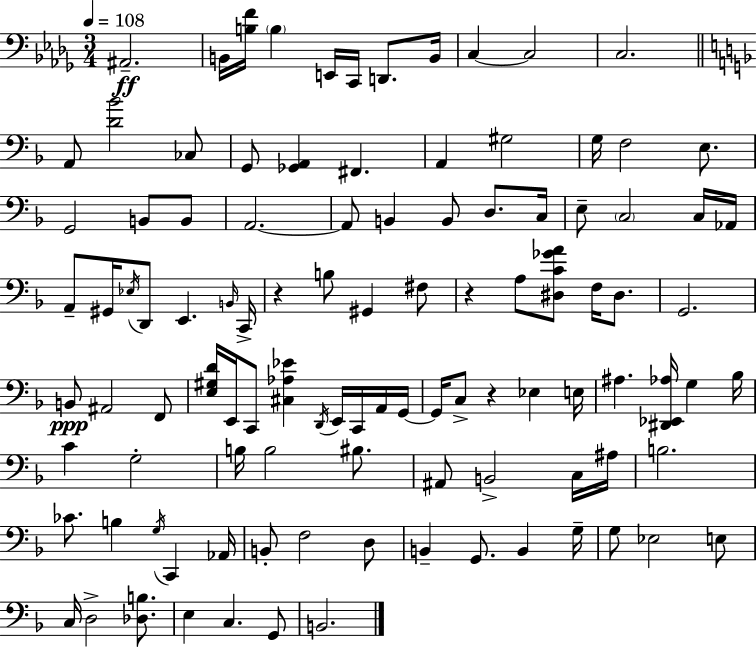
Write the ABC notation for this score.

X:1
T:
M:3/4
L:1/8
Q:1/4=108
K:Bbm clef=bass
!ff!!tenuto!^A,,6 | =B,,/2 [=B,F]/2 =B,2 =E,,/2 C,,/2 =D,,3/2 =B,,/2 | C,2- C,4 | C,6 ||
K:F clef=bass
A,, [DB]4 _C, | G,, [_G,,A,,]2 ^F,,3 | A,,2 ^G,4 | G,/2 F,4 E,3/2 |
G,,4 =B,, =B,, | A,,6- | A,, =B,,2 =B,, D,3/2 C,/2 | !tenuto!E, C,4 C,/2 _A,,/2 |
!tenuto!A,, ^G,,/2 {/_E,/2} D,, =E,,3 {=B,,/2} !accent!C,,/2 | z2 =B, ^G,,2 ^F, | z2 A, [^D,C_GA] F,/2 ^D,3/2 | G,,6 |
!ppp!=B,, ^A,,4 F,, | [E,^G,D]/2 E,,/2 C,, [^C,_A,_E]2 {/D,,/2} =E,,/2 =C,,/2 =A,,/2 =G,,/2- | G,,/2 !accent!C, z2 _E,2 =E,/2 | ^A,3 [^D,,_E,,_A,]/2 G,2 B,/2 |
C2 .G,4 | =B,/2 =B,4 ^B,3/2 | ^A,, !accent!=B,,4 C,/2 ^A,/2 | =B,6 |
_C3/2 =B,2 {/G,/2} =C,,2 _A,,/2 | .=B,, F,4 D, | !tenuto!=B,,2 G,,3/2 =B,,2 !tenuto!G,/2 | G, _E,4 =E, |
C,/2 !accent!D,4 [_D,=B,]3/2 | E,2 C,3 G,, | =B,,6 |]